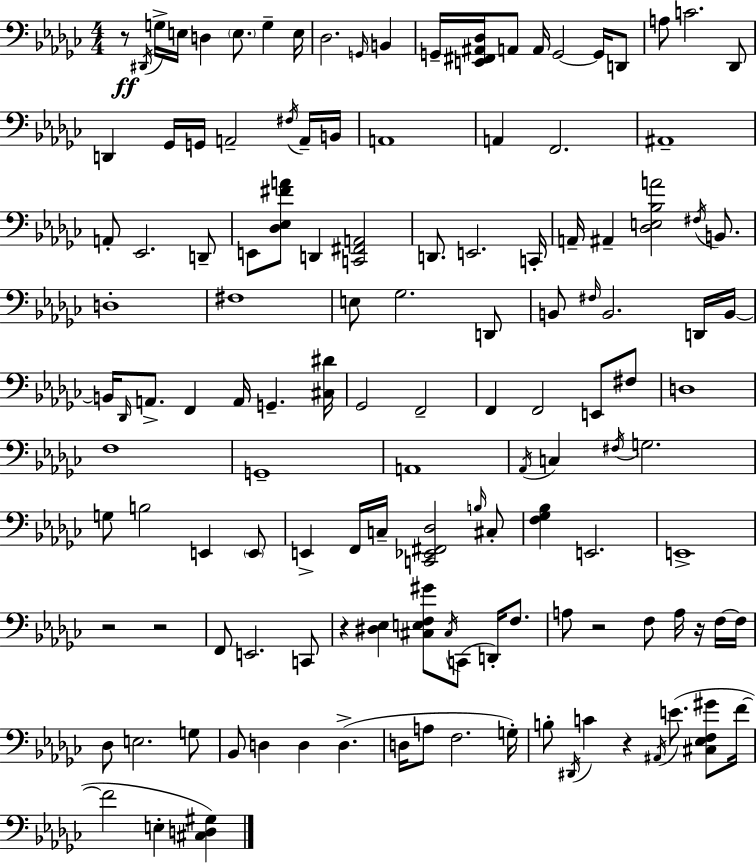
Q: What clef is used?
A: bass